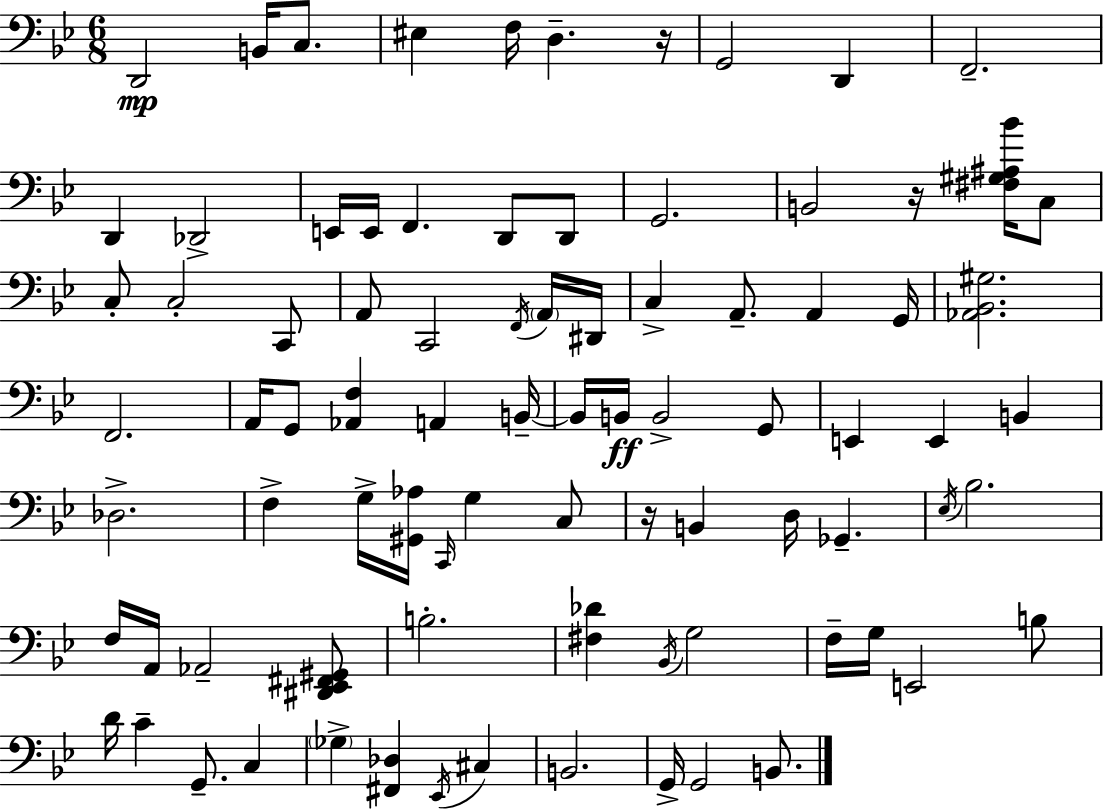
D2/h B2/s C3/e. E#3/q F3/s D3/q. R/s G2/h D2/q F2/h. D2/q Db2/h E2/s E2/s F2/q. D2/e D2/e G2/h. B2/h R/s [F#3,G#3,A#3,Bb4]/s C3/e C3/e C3/h C2/e A2/e C2/h {F2/s} A2/s D#2/s C3/q A2/e. A2/q G2/s [Ab2,Bb2,G#3]/h. F2/h. A2/s G2/e [Ab2,F3]/q A2/q B2/s B2/s B2/s B2/h G2/e E2/q E2/q B2/q Db3/h. F3/q G3/s [G#2,Ab3]/s {C2/s} G3/q C3/e R/s B2/q D3/s Gb2/q. {Eb3/s} Bb3/h. F3/s A2/s Ab2/h [D#2,Eb2,F#2,G#2]/e B3/h. [F#3,Db4]/q {Bb2/s} G3/h F3/s G3/s E2/h B3/e D4/s C4/q G2/e. C3/q Gb3/q [F#2,Db3]/q {Eb2/s} C#3/q B2/h. G2/s G2/h B2/e.